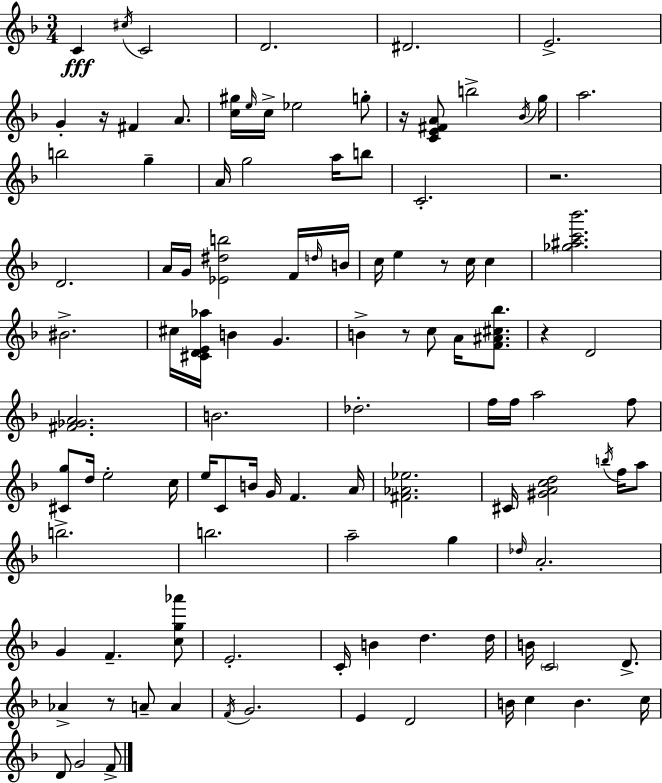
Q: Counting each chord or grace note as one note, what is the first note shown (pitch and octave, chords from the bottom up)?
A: C4